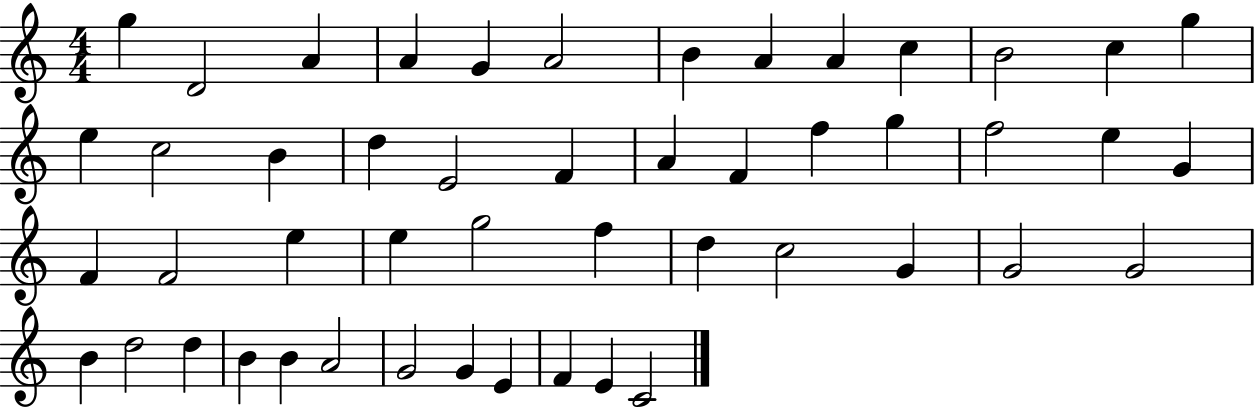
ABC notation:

X:1
T:
M:4/4
L:1/8
K:C
g2 D4 A2 | A2 G2 A4 | B2 A2 A2 c2 | B4 c2 g2 |
e2 c4 B2 | d2 E4 F2 | A2 F2 f2 g2 | f4 e2 G2 |
F2 F4 e2 | e2 g4 f2 | d2 c4 G2 | G4 G4 |
B2 d4 d2 | B2 B2 A4 | G4 G2 E2 | F2 E2 C4 |]